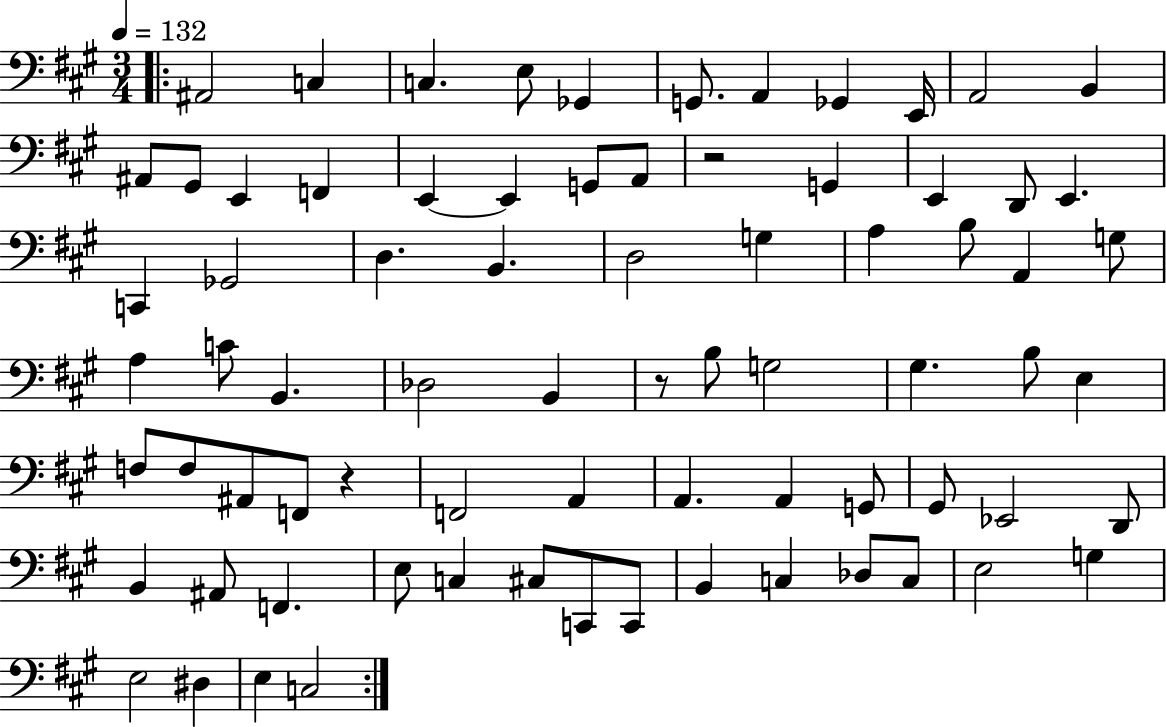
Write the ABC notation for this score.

X:1
T:
M:3/4
L:1/8
Q:1/4=132
K:A clef=bass
|: ^A,,4 =C,2 | =C,3 E, _G,,2 | =G,,3/2 A,,2 _G,,2 E,,/2 | A,,4 B,,2 |
^A,, G,, E,,2 =F,,2 | E,,2- E,,2 =G,, A,, | z4 =G,,2 | E,,2 D,, E,,3 |
=C,,2 _G,,4 | D,3 B,,3 | D,4 =G,2 | A,2 B, A,,2 =G, |
A,2 =C B,,3 | _D,4 B,,2 | z B, =G,4 | G,3 B, E,2 |
=F, =F, ^A,, =F,, z2 | =F,,4 A,,2 | A,,3 A,,2 =G,, | G,, _E,,4 D,, |
B,,2 ^A,, =F,,3 | E, =C,2 ^C, =C,, =C,, | B,,2 =C,2 _D, =C, | E,4 =G,2 |
E,4 ^D,2 | E,2 =C,4 :|